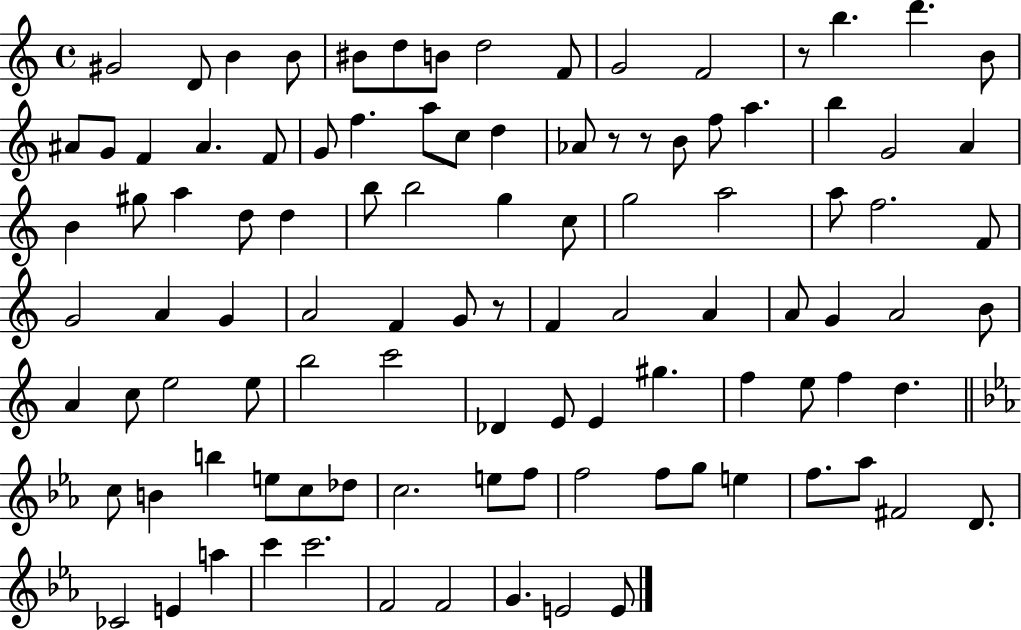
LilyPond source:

{
  \clef treble
  \time 4/4
  \defaultTimeSignature
  \key c \major
  gis'2 d'8 b'4 b'8 | bis'8 d''8 b'8 d''2 f'8 | g'2 f'2 | r8 b''4. d'''4. b'8 | \break ais'8 g'8 f'4 ais'4. f'8 | g'8 f''4. a''8 c''8 d''4 | aes'8 r8 r8 b'8 f''8 a''4. | b''4 g'2 a'4 | \break b'4 gis''8 a''4 d''8 d''4 | b''8 b''2 g''4 c''8 | g''2 a''2 | a''8 f''2. f'8 | \break g'2 a'4 g'4 | a'2 f'4 g'8 r8 | f'4 a'2 a'4 | a'8 g'4 a'2 b'8 | \break a'4 c''8 e''2 e''8 | b''2 c'''2 | des'4 e'8 e'4 gis''4. | f''4 e''8 f''4 d''4. | \break \bar "||" \break \key ees \major c''8 b'4 b''4 e''8 c''8 des''8 | c''2. e''8 f''8 | f''2 f''8 g''8 e''4 | f''8. aes''8 fis'2 d'8. | \break ces'2 e'4 a''4 | c'''4 c'''2. | f'2 f'2 | g'4. e'2 e'8 | \break \bar "|."
}